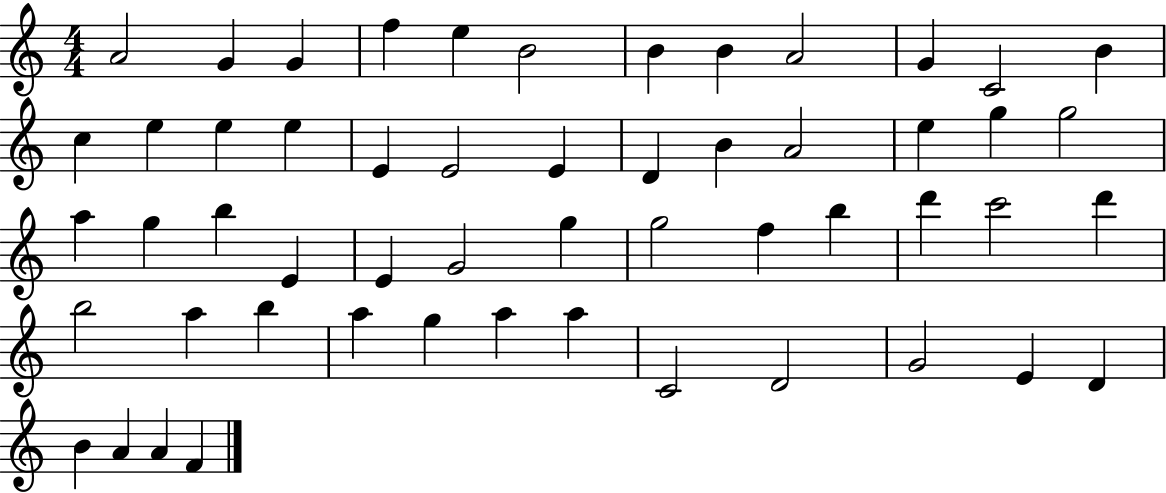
{
  \clef treble
  \numericTimeSignature
  \time 4/4
  \key c \major
  a'2 g'4 g'4 | f''4 e''4 b'2 | b'4 b'4 a'2 | g'4 c'2 b'4 | \break c''4 e''4 e''4 e''4 | e'4 e'2 e'4 | d'4 b'4 a'2 | e''4 g''4 g''2 | \break a''4 g''4 b''4 e'4 | e'4 g'2 g''4 | g''2 f''4 b''4 | d'''4 c'''2 d'''4 | \break b''2 a''4 b''4 | a''4 g''4 a''4 a''4 | c'2 d'2 | g'2 e'4 d'4 | \break b'4 a'4 a'4 f'4 | \bar "|."
}